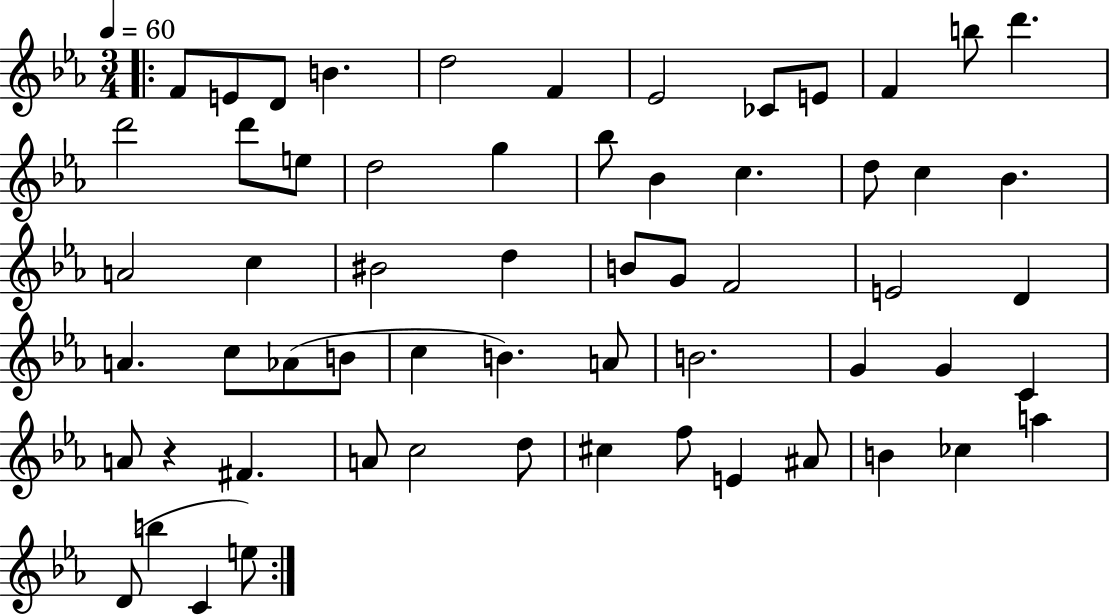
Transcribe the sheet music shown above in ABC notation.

X:1
T:
M:3/4
L:1/8
Q:1/4=60
K:Eb
|: F =E D =B3 | d4 F2 | E4 _C =E | F2 =b d'3 |
d'4 d' =e | d4 g2 | b B2 c3 | d c2 B3 |
=A4 c2 | ^B4 d2 | =B G F4 | =E4 D2 |
=A3 c (_A =B | c2 =B3) =A | =B6 | G2 G2 C2 |
=A z2 ^F3 | =A c4 d | ^c2 f =E2 ^A | =B2 _c2 =a2 |
(D =b2 C2 =e) :|